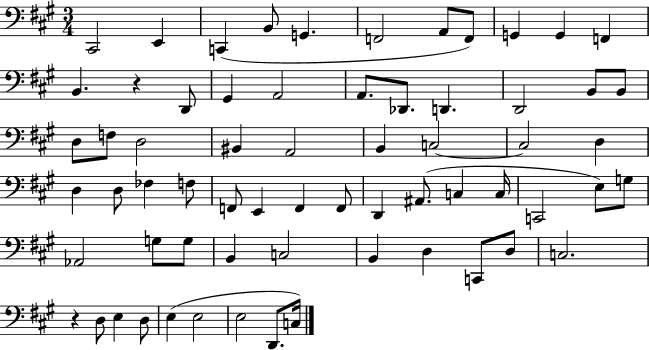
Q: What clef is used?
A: bass